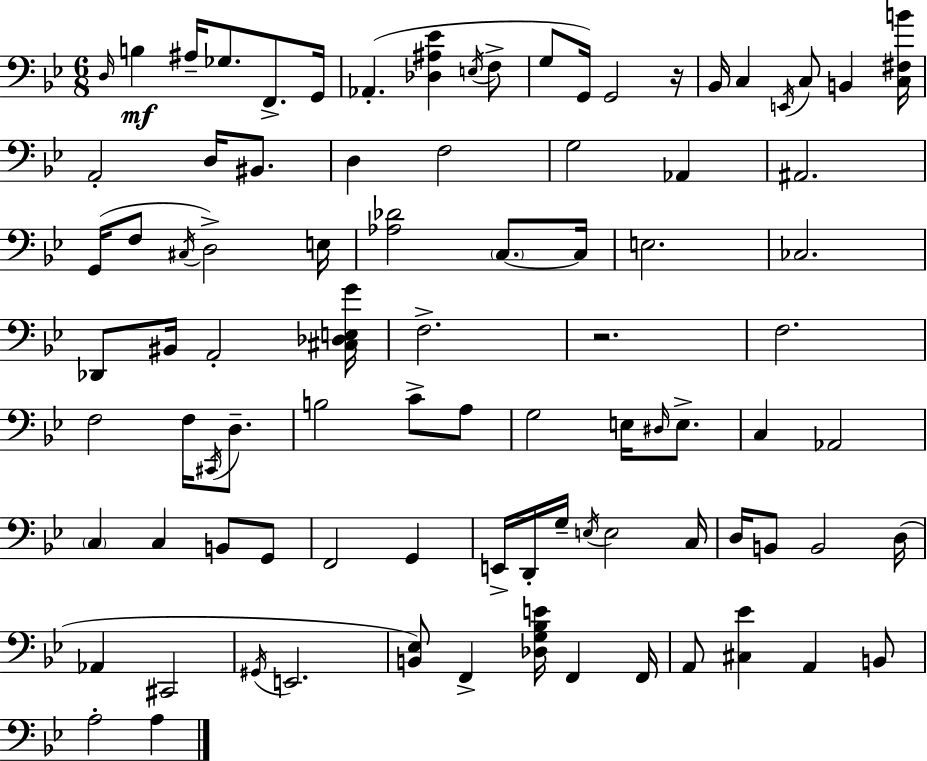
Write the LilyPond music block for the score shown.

{
  \clef bass
  \numericTimeSignature
  \time 6/8
  \key g \minor
  \grace { d16 }\mf b4 ais16-- ges8. f,8.-> g,16 | aes,4.-.( <des ais ees'>4 \acciaccatura { e16 } f8-> | g8 g,16) g,2 r16 | bes,16 c4 \acciaccatura { e,16 } c8 b,4 <c fis b'>16 | \break a,2-. d16 bis,8. | d4 f2 | g2 aes,4 | ais,2. | \break g,16( f8 \acciaccatura { cis16 }) d2-> e16 | <aes des'>2 \parenthesize c8.~ c16 | e2. | ces2. | \break des,8 bis,16 a,2-. <cis des e g'>16 | f2.-> | r2. | f2. | \break f2 f16 \acciaccatura { cis,16 } d8.-- | b2 c'8-> a8 | g2 e16 \grace { dis16 } e8.-> | c4 aes,2 | \break \parenthesize c4 c4 b,8 g,8 | f,2 g,4 | e,16-> d,16-. g16-- \acciaccatura { e16 } e2 c16 | d16 b,8 b,2 d16( | \break aes,4 cis,2 | \acciaccatura { gis,16 } e,2. | <b, ees>8) f,4-> <des g bes e'>16 f,4 f,16 | a,8 <cis ees'>4 a,4 b,8 | \break a2-. a4 | \bar "|."
}